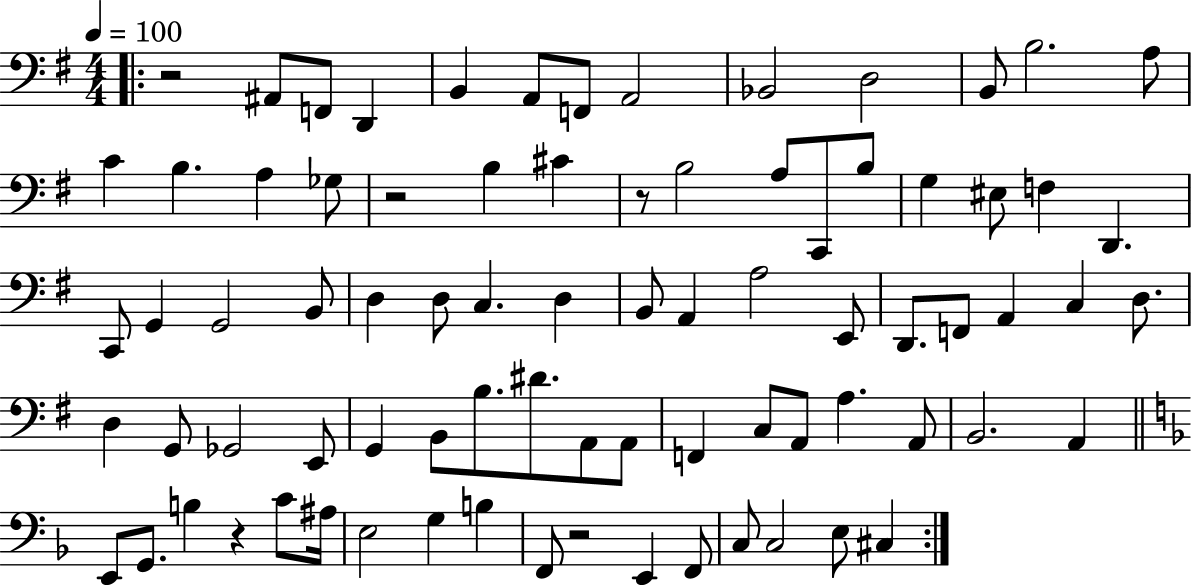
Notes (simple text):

R/h A#2/e F2/e D2/q B2/q A2/e F2/e A2/h Bb2/h D3/h B2/e B3/h. A3/e C4/q B3/q. A3/q Gb3/e R/h B3/q C#4/q R/e B3/h A3/e C2/e B3/e G3/q E#3/e F3/q D2/q. C2/e G2/q G2/h B2/e D3/q D3/e C3/q. D3/q B2/e A2/q A3/h E2/e D2/e. F2/e A2/q C3/q D3/e. D3/q G2/e Gb2/h E2/e G2/q B2/e B3/e. D#4/e. A2/e A2/e F2/q C3/e A2/e A3/q. A2/e B2/h. A2/q E2/e G2/e. B3/q R/q C4/e A#3/s E3/h G3/q B3/q F2/e R/h E2/q F2/e C3/e C3/h E3/e C#3/q